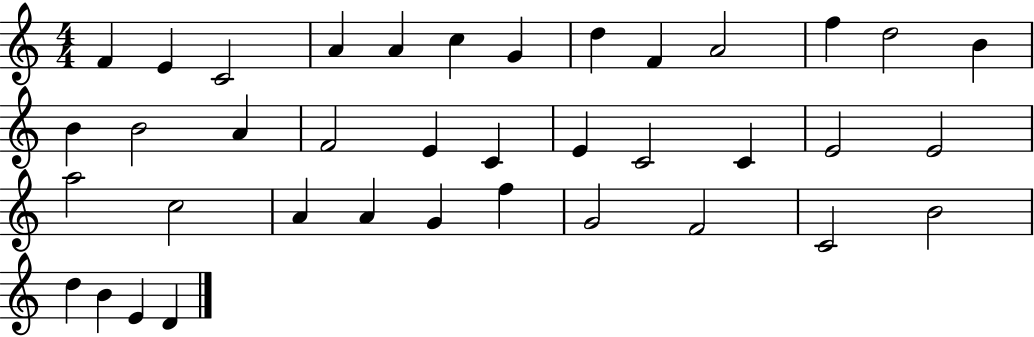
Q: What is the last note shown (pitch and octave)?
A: D4